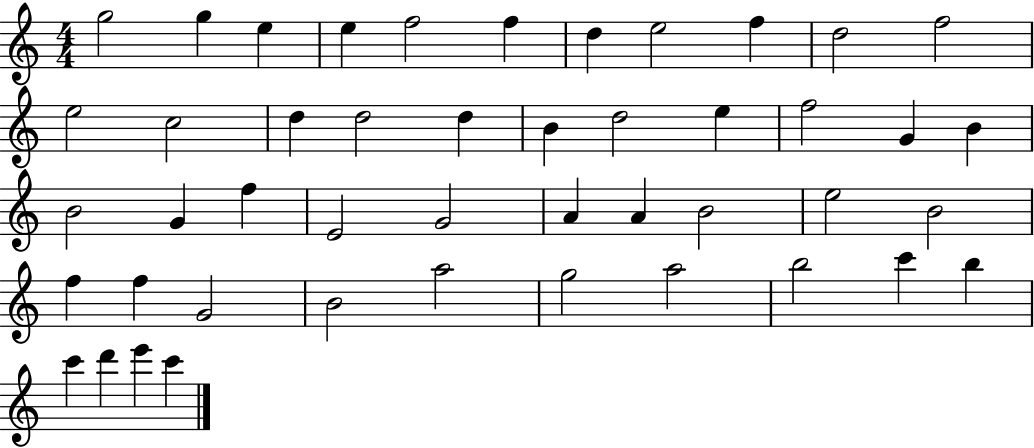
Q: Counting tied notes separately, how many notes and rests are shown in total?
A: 46